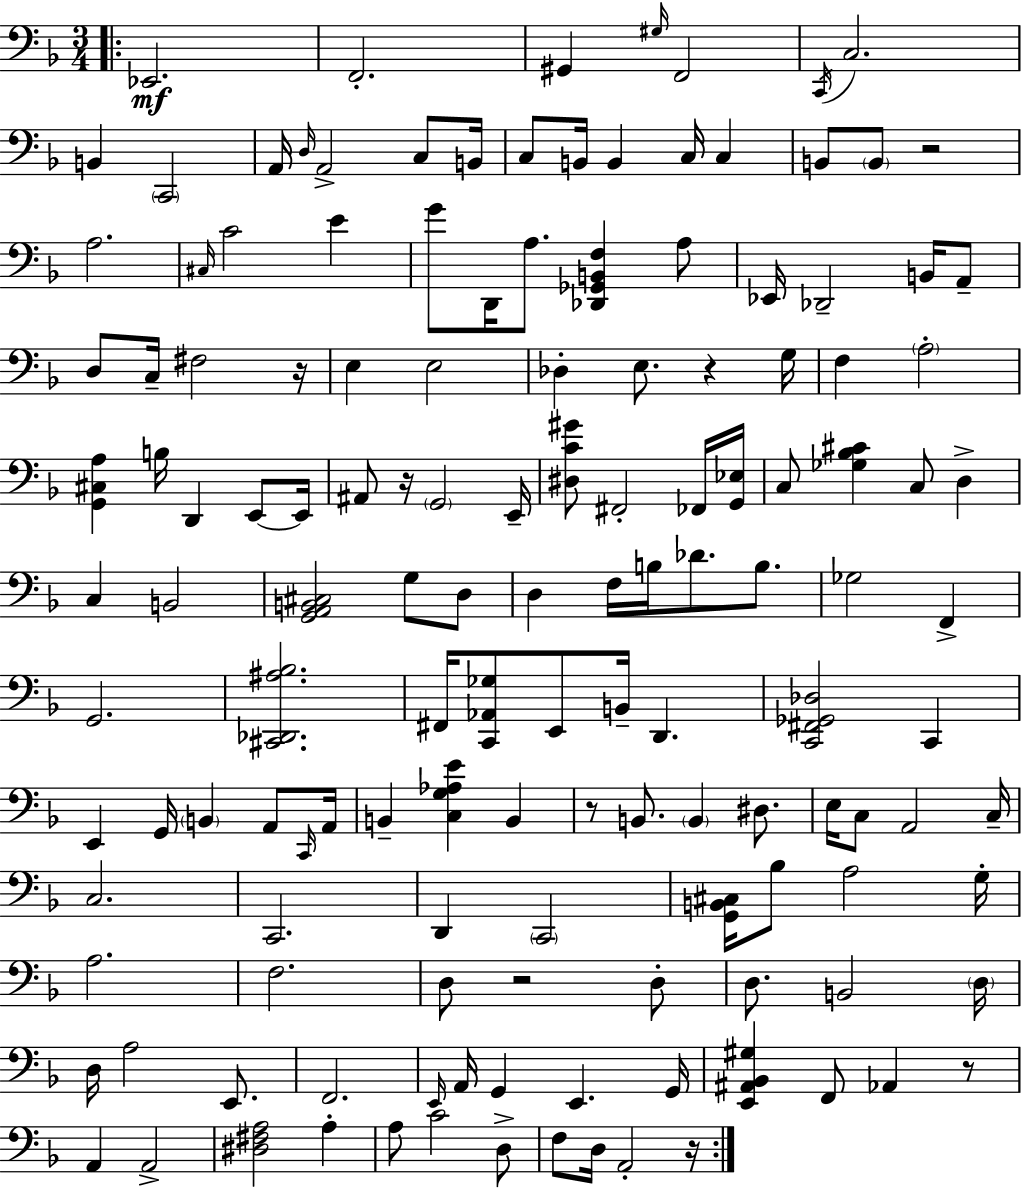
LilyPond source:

{
  \clef bass
  \numericTimeSignature
  \time 3/4
  \key f \major
  \repeat volta 2 { \bar ".|:" ees,2.\mf | f,2.-. | gis,4 \grace { gis16 } f,2 | \acciaccatura { c,16 } c2. | \break b,4 \parenthesize c,2 | a,16 \grace { d16 } a,2-> c8 b,16 | c8 b,16 b,4 c16 c4 | b,8 \parenthesize b,8 r2 | \break a2. | \grace { cis16 } c'2 e'4 | g'8 d,16 a8. <des, ges, b, f>4 a8 | ees,16 des,2-- b,16 a,8-- | \break d8 c16-- fis2 r16 | e4 e2 | des4-. e8. r4 g16 | f4 \parenthesize a2-. | \break <g, cis a>4 b16 d,4 e,8~ e,16 | ais,8 r16 \parenthesize g,2 e,16-- | <dis c' gis'>8 fis,2-. fes,16 <g, ees>16 | c8 <ges bes cis'>4 c8 d4-> | \break c4 b,2 | <g, a, b, cis>2 g8 d8 | d4 f16 b16 des'8. b8. | ges2 f,4-> | \break g,2. | <cis, des, ais bes>2. | fis,16 <c, aes, ges>8 e,8 b,16-- d,4. | <c, fis, ges, des>2 c,4 | \break e,4 g,16 \parenthesize b,4 a,8 \grace { c,16 } a,16 | b,4-- <c g aes e'>4 b,4 | r8 b,8. \parenthesize b,4 dis8. | e16 c8 a,2 c16-- | \break c2. | c,2. | d,4 \parenthesize c,2 | <g, b, cis>16 bes8 a2 g16-. | \break a2. | f2. | d8 r2 d8-. | d8. b,2 \parenthesize d16 | \break d16 a2 e,8. | f,2. | \grace { e,16 } a,16 g,4 e,4. g,16 | <e, ais, bes, gis>4 f,8 aes,4 r8 | \break a,4 a,2-> | <dis fis a>2 a4-. | a8 c'2 d8-> | f8 d16 a,2-. r16 | \break }
}